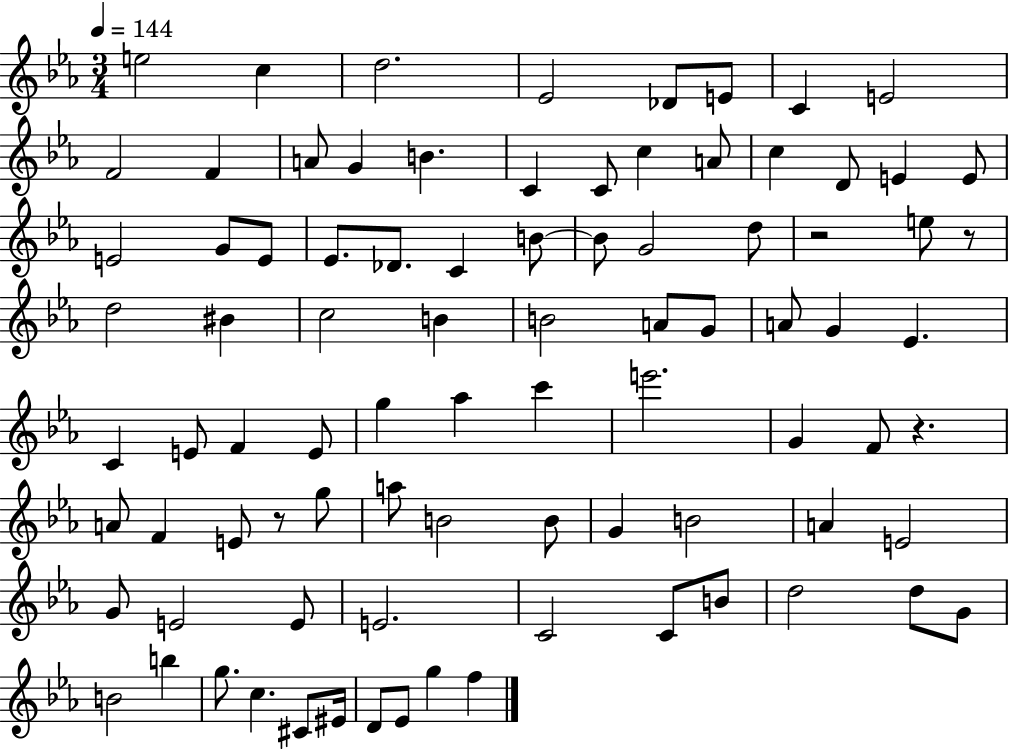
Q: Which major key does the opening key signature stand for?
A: Eb major